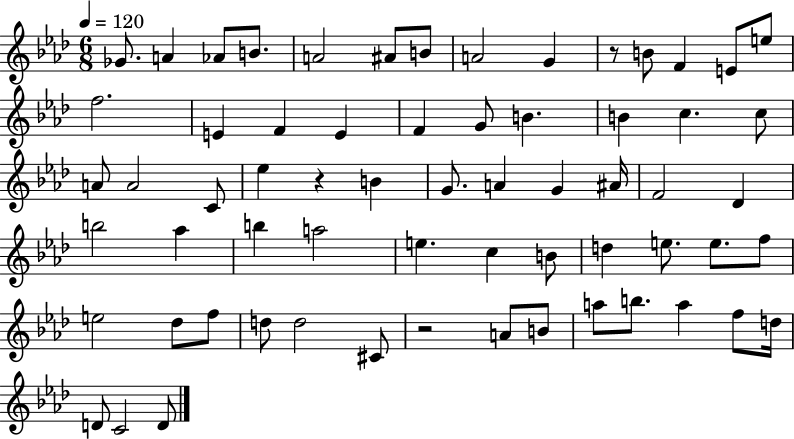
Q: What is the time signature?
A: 6/8